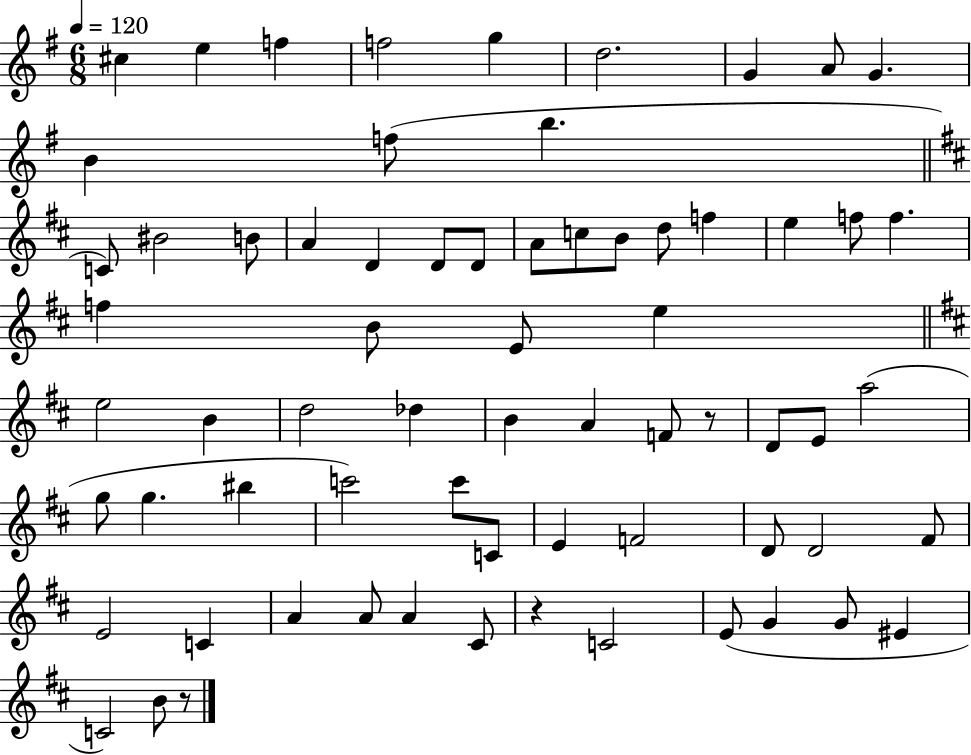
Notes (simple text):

C#5/q E5/q F5/q F5/h G5/q D5/h. G4/q A4/e G4/q. B4/q F5/e B5/q. C4/e B#4/h B4/e A4/q D4/q D4/e D4/e A4/e C5/e B4/e D5/e F5/q E5/q F5/e F5/q. F5/q B4/e E4/e E5/q E5/h B4/q D5/h Db5/q B4/q A4/q F4/e R/e D4/e E4/e A5/h G5/e G5/q. B#5/q C6/h C6/e C4/e E4/q F4/h D4/e D4/h F#4/e E4/h C4/q A4/q A4/e A4/q C#4/e R/q C4/h E4/e G4/q G4/e E#4/q C4/h B4/e R/e